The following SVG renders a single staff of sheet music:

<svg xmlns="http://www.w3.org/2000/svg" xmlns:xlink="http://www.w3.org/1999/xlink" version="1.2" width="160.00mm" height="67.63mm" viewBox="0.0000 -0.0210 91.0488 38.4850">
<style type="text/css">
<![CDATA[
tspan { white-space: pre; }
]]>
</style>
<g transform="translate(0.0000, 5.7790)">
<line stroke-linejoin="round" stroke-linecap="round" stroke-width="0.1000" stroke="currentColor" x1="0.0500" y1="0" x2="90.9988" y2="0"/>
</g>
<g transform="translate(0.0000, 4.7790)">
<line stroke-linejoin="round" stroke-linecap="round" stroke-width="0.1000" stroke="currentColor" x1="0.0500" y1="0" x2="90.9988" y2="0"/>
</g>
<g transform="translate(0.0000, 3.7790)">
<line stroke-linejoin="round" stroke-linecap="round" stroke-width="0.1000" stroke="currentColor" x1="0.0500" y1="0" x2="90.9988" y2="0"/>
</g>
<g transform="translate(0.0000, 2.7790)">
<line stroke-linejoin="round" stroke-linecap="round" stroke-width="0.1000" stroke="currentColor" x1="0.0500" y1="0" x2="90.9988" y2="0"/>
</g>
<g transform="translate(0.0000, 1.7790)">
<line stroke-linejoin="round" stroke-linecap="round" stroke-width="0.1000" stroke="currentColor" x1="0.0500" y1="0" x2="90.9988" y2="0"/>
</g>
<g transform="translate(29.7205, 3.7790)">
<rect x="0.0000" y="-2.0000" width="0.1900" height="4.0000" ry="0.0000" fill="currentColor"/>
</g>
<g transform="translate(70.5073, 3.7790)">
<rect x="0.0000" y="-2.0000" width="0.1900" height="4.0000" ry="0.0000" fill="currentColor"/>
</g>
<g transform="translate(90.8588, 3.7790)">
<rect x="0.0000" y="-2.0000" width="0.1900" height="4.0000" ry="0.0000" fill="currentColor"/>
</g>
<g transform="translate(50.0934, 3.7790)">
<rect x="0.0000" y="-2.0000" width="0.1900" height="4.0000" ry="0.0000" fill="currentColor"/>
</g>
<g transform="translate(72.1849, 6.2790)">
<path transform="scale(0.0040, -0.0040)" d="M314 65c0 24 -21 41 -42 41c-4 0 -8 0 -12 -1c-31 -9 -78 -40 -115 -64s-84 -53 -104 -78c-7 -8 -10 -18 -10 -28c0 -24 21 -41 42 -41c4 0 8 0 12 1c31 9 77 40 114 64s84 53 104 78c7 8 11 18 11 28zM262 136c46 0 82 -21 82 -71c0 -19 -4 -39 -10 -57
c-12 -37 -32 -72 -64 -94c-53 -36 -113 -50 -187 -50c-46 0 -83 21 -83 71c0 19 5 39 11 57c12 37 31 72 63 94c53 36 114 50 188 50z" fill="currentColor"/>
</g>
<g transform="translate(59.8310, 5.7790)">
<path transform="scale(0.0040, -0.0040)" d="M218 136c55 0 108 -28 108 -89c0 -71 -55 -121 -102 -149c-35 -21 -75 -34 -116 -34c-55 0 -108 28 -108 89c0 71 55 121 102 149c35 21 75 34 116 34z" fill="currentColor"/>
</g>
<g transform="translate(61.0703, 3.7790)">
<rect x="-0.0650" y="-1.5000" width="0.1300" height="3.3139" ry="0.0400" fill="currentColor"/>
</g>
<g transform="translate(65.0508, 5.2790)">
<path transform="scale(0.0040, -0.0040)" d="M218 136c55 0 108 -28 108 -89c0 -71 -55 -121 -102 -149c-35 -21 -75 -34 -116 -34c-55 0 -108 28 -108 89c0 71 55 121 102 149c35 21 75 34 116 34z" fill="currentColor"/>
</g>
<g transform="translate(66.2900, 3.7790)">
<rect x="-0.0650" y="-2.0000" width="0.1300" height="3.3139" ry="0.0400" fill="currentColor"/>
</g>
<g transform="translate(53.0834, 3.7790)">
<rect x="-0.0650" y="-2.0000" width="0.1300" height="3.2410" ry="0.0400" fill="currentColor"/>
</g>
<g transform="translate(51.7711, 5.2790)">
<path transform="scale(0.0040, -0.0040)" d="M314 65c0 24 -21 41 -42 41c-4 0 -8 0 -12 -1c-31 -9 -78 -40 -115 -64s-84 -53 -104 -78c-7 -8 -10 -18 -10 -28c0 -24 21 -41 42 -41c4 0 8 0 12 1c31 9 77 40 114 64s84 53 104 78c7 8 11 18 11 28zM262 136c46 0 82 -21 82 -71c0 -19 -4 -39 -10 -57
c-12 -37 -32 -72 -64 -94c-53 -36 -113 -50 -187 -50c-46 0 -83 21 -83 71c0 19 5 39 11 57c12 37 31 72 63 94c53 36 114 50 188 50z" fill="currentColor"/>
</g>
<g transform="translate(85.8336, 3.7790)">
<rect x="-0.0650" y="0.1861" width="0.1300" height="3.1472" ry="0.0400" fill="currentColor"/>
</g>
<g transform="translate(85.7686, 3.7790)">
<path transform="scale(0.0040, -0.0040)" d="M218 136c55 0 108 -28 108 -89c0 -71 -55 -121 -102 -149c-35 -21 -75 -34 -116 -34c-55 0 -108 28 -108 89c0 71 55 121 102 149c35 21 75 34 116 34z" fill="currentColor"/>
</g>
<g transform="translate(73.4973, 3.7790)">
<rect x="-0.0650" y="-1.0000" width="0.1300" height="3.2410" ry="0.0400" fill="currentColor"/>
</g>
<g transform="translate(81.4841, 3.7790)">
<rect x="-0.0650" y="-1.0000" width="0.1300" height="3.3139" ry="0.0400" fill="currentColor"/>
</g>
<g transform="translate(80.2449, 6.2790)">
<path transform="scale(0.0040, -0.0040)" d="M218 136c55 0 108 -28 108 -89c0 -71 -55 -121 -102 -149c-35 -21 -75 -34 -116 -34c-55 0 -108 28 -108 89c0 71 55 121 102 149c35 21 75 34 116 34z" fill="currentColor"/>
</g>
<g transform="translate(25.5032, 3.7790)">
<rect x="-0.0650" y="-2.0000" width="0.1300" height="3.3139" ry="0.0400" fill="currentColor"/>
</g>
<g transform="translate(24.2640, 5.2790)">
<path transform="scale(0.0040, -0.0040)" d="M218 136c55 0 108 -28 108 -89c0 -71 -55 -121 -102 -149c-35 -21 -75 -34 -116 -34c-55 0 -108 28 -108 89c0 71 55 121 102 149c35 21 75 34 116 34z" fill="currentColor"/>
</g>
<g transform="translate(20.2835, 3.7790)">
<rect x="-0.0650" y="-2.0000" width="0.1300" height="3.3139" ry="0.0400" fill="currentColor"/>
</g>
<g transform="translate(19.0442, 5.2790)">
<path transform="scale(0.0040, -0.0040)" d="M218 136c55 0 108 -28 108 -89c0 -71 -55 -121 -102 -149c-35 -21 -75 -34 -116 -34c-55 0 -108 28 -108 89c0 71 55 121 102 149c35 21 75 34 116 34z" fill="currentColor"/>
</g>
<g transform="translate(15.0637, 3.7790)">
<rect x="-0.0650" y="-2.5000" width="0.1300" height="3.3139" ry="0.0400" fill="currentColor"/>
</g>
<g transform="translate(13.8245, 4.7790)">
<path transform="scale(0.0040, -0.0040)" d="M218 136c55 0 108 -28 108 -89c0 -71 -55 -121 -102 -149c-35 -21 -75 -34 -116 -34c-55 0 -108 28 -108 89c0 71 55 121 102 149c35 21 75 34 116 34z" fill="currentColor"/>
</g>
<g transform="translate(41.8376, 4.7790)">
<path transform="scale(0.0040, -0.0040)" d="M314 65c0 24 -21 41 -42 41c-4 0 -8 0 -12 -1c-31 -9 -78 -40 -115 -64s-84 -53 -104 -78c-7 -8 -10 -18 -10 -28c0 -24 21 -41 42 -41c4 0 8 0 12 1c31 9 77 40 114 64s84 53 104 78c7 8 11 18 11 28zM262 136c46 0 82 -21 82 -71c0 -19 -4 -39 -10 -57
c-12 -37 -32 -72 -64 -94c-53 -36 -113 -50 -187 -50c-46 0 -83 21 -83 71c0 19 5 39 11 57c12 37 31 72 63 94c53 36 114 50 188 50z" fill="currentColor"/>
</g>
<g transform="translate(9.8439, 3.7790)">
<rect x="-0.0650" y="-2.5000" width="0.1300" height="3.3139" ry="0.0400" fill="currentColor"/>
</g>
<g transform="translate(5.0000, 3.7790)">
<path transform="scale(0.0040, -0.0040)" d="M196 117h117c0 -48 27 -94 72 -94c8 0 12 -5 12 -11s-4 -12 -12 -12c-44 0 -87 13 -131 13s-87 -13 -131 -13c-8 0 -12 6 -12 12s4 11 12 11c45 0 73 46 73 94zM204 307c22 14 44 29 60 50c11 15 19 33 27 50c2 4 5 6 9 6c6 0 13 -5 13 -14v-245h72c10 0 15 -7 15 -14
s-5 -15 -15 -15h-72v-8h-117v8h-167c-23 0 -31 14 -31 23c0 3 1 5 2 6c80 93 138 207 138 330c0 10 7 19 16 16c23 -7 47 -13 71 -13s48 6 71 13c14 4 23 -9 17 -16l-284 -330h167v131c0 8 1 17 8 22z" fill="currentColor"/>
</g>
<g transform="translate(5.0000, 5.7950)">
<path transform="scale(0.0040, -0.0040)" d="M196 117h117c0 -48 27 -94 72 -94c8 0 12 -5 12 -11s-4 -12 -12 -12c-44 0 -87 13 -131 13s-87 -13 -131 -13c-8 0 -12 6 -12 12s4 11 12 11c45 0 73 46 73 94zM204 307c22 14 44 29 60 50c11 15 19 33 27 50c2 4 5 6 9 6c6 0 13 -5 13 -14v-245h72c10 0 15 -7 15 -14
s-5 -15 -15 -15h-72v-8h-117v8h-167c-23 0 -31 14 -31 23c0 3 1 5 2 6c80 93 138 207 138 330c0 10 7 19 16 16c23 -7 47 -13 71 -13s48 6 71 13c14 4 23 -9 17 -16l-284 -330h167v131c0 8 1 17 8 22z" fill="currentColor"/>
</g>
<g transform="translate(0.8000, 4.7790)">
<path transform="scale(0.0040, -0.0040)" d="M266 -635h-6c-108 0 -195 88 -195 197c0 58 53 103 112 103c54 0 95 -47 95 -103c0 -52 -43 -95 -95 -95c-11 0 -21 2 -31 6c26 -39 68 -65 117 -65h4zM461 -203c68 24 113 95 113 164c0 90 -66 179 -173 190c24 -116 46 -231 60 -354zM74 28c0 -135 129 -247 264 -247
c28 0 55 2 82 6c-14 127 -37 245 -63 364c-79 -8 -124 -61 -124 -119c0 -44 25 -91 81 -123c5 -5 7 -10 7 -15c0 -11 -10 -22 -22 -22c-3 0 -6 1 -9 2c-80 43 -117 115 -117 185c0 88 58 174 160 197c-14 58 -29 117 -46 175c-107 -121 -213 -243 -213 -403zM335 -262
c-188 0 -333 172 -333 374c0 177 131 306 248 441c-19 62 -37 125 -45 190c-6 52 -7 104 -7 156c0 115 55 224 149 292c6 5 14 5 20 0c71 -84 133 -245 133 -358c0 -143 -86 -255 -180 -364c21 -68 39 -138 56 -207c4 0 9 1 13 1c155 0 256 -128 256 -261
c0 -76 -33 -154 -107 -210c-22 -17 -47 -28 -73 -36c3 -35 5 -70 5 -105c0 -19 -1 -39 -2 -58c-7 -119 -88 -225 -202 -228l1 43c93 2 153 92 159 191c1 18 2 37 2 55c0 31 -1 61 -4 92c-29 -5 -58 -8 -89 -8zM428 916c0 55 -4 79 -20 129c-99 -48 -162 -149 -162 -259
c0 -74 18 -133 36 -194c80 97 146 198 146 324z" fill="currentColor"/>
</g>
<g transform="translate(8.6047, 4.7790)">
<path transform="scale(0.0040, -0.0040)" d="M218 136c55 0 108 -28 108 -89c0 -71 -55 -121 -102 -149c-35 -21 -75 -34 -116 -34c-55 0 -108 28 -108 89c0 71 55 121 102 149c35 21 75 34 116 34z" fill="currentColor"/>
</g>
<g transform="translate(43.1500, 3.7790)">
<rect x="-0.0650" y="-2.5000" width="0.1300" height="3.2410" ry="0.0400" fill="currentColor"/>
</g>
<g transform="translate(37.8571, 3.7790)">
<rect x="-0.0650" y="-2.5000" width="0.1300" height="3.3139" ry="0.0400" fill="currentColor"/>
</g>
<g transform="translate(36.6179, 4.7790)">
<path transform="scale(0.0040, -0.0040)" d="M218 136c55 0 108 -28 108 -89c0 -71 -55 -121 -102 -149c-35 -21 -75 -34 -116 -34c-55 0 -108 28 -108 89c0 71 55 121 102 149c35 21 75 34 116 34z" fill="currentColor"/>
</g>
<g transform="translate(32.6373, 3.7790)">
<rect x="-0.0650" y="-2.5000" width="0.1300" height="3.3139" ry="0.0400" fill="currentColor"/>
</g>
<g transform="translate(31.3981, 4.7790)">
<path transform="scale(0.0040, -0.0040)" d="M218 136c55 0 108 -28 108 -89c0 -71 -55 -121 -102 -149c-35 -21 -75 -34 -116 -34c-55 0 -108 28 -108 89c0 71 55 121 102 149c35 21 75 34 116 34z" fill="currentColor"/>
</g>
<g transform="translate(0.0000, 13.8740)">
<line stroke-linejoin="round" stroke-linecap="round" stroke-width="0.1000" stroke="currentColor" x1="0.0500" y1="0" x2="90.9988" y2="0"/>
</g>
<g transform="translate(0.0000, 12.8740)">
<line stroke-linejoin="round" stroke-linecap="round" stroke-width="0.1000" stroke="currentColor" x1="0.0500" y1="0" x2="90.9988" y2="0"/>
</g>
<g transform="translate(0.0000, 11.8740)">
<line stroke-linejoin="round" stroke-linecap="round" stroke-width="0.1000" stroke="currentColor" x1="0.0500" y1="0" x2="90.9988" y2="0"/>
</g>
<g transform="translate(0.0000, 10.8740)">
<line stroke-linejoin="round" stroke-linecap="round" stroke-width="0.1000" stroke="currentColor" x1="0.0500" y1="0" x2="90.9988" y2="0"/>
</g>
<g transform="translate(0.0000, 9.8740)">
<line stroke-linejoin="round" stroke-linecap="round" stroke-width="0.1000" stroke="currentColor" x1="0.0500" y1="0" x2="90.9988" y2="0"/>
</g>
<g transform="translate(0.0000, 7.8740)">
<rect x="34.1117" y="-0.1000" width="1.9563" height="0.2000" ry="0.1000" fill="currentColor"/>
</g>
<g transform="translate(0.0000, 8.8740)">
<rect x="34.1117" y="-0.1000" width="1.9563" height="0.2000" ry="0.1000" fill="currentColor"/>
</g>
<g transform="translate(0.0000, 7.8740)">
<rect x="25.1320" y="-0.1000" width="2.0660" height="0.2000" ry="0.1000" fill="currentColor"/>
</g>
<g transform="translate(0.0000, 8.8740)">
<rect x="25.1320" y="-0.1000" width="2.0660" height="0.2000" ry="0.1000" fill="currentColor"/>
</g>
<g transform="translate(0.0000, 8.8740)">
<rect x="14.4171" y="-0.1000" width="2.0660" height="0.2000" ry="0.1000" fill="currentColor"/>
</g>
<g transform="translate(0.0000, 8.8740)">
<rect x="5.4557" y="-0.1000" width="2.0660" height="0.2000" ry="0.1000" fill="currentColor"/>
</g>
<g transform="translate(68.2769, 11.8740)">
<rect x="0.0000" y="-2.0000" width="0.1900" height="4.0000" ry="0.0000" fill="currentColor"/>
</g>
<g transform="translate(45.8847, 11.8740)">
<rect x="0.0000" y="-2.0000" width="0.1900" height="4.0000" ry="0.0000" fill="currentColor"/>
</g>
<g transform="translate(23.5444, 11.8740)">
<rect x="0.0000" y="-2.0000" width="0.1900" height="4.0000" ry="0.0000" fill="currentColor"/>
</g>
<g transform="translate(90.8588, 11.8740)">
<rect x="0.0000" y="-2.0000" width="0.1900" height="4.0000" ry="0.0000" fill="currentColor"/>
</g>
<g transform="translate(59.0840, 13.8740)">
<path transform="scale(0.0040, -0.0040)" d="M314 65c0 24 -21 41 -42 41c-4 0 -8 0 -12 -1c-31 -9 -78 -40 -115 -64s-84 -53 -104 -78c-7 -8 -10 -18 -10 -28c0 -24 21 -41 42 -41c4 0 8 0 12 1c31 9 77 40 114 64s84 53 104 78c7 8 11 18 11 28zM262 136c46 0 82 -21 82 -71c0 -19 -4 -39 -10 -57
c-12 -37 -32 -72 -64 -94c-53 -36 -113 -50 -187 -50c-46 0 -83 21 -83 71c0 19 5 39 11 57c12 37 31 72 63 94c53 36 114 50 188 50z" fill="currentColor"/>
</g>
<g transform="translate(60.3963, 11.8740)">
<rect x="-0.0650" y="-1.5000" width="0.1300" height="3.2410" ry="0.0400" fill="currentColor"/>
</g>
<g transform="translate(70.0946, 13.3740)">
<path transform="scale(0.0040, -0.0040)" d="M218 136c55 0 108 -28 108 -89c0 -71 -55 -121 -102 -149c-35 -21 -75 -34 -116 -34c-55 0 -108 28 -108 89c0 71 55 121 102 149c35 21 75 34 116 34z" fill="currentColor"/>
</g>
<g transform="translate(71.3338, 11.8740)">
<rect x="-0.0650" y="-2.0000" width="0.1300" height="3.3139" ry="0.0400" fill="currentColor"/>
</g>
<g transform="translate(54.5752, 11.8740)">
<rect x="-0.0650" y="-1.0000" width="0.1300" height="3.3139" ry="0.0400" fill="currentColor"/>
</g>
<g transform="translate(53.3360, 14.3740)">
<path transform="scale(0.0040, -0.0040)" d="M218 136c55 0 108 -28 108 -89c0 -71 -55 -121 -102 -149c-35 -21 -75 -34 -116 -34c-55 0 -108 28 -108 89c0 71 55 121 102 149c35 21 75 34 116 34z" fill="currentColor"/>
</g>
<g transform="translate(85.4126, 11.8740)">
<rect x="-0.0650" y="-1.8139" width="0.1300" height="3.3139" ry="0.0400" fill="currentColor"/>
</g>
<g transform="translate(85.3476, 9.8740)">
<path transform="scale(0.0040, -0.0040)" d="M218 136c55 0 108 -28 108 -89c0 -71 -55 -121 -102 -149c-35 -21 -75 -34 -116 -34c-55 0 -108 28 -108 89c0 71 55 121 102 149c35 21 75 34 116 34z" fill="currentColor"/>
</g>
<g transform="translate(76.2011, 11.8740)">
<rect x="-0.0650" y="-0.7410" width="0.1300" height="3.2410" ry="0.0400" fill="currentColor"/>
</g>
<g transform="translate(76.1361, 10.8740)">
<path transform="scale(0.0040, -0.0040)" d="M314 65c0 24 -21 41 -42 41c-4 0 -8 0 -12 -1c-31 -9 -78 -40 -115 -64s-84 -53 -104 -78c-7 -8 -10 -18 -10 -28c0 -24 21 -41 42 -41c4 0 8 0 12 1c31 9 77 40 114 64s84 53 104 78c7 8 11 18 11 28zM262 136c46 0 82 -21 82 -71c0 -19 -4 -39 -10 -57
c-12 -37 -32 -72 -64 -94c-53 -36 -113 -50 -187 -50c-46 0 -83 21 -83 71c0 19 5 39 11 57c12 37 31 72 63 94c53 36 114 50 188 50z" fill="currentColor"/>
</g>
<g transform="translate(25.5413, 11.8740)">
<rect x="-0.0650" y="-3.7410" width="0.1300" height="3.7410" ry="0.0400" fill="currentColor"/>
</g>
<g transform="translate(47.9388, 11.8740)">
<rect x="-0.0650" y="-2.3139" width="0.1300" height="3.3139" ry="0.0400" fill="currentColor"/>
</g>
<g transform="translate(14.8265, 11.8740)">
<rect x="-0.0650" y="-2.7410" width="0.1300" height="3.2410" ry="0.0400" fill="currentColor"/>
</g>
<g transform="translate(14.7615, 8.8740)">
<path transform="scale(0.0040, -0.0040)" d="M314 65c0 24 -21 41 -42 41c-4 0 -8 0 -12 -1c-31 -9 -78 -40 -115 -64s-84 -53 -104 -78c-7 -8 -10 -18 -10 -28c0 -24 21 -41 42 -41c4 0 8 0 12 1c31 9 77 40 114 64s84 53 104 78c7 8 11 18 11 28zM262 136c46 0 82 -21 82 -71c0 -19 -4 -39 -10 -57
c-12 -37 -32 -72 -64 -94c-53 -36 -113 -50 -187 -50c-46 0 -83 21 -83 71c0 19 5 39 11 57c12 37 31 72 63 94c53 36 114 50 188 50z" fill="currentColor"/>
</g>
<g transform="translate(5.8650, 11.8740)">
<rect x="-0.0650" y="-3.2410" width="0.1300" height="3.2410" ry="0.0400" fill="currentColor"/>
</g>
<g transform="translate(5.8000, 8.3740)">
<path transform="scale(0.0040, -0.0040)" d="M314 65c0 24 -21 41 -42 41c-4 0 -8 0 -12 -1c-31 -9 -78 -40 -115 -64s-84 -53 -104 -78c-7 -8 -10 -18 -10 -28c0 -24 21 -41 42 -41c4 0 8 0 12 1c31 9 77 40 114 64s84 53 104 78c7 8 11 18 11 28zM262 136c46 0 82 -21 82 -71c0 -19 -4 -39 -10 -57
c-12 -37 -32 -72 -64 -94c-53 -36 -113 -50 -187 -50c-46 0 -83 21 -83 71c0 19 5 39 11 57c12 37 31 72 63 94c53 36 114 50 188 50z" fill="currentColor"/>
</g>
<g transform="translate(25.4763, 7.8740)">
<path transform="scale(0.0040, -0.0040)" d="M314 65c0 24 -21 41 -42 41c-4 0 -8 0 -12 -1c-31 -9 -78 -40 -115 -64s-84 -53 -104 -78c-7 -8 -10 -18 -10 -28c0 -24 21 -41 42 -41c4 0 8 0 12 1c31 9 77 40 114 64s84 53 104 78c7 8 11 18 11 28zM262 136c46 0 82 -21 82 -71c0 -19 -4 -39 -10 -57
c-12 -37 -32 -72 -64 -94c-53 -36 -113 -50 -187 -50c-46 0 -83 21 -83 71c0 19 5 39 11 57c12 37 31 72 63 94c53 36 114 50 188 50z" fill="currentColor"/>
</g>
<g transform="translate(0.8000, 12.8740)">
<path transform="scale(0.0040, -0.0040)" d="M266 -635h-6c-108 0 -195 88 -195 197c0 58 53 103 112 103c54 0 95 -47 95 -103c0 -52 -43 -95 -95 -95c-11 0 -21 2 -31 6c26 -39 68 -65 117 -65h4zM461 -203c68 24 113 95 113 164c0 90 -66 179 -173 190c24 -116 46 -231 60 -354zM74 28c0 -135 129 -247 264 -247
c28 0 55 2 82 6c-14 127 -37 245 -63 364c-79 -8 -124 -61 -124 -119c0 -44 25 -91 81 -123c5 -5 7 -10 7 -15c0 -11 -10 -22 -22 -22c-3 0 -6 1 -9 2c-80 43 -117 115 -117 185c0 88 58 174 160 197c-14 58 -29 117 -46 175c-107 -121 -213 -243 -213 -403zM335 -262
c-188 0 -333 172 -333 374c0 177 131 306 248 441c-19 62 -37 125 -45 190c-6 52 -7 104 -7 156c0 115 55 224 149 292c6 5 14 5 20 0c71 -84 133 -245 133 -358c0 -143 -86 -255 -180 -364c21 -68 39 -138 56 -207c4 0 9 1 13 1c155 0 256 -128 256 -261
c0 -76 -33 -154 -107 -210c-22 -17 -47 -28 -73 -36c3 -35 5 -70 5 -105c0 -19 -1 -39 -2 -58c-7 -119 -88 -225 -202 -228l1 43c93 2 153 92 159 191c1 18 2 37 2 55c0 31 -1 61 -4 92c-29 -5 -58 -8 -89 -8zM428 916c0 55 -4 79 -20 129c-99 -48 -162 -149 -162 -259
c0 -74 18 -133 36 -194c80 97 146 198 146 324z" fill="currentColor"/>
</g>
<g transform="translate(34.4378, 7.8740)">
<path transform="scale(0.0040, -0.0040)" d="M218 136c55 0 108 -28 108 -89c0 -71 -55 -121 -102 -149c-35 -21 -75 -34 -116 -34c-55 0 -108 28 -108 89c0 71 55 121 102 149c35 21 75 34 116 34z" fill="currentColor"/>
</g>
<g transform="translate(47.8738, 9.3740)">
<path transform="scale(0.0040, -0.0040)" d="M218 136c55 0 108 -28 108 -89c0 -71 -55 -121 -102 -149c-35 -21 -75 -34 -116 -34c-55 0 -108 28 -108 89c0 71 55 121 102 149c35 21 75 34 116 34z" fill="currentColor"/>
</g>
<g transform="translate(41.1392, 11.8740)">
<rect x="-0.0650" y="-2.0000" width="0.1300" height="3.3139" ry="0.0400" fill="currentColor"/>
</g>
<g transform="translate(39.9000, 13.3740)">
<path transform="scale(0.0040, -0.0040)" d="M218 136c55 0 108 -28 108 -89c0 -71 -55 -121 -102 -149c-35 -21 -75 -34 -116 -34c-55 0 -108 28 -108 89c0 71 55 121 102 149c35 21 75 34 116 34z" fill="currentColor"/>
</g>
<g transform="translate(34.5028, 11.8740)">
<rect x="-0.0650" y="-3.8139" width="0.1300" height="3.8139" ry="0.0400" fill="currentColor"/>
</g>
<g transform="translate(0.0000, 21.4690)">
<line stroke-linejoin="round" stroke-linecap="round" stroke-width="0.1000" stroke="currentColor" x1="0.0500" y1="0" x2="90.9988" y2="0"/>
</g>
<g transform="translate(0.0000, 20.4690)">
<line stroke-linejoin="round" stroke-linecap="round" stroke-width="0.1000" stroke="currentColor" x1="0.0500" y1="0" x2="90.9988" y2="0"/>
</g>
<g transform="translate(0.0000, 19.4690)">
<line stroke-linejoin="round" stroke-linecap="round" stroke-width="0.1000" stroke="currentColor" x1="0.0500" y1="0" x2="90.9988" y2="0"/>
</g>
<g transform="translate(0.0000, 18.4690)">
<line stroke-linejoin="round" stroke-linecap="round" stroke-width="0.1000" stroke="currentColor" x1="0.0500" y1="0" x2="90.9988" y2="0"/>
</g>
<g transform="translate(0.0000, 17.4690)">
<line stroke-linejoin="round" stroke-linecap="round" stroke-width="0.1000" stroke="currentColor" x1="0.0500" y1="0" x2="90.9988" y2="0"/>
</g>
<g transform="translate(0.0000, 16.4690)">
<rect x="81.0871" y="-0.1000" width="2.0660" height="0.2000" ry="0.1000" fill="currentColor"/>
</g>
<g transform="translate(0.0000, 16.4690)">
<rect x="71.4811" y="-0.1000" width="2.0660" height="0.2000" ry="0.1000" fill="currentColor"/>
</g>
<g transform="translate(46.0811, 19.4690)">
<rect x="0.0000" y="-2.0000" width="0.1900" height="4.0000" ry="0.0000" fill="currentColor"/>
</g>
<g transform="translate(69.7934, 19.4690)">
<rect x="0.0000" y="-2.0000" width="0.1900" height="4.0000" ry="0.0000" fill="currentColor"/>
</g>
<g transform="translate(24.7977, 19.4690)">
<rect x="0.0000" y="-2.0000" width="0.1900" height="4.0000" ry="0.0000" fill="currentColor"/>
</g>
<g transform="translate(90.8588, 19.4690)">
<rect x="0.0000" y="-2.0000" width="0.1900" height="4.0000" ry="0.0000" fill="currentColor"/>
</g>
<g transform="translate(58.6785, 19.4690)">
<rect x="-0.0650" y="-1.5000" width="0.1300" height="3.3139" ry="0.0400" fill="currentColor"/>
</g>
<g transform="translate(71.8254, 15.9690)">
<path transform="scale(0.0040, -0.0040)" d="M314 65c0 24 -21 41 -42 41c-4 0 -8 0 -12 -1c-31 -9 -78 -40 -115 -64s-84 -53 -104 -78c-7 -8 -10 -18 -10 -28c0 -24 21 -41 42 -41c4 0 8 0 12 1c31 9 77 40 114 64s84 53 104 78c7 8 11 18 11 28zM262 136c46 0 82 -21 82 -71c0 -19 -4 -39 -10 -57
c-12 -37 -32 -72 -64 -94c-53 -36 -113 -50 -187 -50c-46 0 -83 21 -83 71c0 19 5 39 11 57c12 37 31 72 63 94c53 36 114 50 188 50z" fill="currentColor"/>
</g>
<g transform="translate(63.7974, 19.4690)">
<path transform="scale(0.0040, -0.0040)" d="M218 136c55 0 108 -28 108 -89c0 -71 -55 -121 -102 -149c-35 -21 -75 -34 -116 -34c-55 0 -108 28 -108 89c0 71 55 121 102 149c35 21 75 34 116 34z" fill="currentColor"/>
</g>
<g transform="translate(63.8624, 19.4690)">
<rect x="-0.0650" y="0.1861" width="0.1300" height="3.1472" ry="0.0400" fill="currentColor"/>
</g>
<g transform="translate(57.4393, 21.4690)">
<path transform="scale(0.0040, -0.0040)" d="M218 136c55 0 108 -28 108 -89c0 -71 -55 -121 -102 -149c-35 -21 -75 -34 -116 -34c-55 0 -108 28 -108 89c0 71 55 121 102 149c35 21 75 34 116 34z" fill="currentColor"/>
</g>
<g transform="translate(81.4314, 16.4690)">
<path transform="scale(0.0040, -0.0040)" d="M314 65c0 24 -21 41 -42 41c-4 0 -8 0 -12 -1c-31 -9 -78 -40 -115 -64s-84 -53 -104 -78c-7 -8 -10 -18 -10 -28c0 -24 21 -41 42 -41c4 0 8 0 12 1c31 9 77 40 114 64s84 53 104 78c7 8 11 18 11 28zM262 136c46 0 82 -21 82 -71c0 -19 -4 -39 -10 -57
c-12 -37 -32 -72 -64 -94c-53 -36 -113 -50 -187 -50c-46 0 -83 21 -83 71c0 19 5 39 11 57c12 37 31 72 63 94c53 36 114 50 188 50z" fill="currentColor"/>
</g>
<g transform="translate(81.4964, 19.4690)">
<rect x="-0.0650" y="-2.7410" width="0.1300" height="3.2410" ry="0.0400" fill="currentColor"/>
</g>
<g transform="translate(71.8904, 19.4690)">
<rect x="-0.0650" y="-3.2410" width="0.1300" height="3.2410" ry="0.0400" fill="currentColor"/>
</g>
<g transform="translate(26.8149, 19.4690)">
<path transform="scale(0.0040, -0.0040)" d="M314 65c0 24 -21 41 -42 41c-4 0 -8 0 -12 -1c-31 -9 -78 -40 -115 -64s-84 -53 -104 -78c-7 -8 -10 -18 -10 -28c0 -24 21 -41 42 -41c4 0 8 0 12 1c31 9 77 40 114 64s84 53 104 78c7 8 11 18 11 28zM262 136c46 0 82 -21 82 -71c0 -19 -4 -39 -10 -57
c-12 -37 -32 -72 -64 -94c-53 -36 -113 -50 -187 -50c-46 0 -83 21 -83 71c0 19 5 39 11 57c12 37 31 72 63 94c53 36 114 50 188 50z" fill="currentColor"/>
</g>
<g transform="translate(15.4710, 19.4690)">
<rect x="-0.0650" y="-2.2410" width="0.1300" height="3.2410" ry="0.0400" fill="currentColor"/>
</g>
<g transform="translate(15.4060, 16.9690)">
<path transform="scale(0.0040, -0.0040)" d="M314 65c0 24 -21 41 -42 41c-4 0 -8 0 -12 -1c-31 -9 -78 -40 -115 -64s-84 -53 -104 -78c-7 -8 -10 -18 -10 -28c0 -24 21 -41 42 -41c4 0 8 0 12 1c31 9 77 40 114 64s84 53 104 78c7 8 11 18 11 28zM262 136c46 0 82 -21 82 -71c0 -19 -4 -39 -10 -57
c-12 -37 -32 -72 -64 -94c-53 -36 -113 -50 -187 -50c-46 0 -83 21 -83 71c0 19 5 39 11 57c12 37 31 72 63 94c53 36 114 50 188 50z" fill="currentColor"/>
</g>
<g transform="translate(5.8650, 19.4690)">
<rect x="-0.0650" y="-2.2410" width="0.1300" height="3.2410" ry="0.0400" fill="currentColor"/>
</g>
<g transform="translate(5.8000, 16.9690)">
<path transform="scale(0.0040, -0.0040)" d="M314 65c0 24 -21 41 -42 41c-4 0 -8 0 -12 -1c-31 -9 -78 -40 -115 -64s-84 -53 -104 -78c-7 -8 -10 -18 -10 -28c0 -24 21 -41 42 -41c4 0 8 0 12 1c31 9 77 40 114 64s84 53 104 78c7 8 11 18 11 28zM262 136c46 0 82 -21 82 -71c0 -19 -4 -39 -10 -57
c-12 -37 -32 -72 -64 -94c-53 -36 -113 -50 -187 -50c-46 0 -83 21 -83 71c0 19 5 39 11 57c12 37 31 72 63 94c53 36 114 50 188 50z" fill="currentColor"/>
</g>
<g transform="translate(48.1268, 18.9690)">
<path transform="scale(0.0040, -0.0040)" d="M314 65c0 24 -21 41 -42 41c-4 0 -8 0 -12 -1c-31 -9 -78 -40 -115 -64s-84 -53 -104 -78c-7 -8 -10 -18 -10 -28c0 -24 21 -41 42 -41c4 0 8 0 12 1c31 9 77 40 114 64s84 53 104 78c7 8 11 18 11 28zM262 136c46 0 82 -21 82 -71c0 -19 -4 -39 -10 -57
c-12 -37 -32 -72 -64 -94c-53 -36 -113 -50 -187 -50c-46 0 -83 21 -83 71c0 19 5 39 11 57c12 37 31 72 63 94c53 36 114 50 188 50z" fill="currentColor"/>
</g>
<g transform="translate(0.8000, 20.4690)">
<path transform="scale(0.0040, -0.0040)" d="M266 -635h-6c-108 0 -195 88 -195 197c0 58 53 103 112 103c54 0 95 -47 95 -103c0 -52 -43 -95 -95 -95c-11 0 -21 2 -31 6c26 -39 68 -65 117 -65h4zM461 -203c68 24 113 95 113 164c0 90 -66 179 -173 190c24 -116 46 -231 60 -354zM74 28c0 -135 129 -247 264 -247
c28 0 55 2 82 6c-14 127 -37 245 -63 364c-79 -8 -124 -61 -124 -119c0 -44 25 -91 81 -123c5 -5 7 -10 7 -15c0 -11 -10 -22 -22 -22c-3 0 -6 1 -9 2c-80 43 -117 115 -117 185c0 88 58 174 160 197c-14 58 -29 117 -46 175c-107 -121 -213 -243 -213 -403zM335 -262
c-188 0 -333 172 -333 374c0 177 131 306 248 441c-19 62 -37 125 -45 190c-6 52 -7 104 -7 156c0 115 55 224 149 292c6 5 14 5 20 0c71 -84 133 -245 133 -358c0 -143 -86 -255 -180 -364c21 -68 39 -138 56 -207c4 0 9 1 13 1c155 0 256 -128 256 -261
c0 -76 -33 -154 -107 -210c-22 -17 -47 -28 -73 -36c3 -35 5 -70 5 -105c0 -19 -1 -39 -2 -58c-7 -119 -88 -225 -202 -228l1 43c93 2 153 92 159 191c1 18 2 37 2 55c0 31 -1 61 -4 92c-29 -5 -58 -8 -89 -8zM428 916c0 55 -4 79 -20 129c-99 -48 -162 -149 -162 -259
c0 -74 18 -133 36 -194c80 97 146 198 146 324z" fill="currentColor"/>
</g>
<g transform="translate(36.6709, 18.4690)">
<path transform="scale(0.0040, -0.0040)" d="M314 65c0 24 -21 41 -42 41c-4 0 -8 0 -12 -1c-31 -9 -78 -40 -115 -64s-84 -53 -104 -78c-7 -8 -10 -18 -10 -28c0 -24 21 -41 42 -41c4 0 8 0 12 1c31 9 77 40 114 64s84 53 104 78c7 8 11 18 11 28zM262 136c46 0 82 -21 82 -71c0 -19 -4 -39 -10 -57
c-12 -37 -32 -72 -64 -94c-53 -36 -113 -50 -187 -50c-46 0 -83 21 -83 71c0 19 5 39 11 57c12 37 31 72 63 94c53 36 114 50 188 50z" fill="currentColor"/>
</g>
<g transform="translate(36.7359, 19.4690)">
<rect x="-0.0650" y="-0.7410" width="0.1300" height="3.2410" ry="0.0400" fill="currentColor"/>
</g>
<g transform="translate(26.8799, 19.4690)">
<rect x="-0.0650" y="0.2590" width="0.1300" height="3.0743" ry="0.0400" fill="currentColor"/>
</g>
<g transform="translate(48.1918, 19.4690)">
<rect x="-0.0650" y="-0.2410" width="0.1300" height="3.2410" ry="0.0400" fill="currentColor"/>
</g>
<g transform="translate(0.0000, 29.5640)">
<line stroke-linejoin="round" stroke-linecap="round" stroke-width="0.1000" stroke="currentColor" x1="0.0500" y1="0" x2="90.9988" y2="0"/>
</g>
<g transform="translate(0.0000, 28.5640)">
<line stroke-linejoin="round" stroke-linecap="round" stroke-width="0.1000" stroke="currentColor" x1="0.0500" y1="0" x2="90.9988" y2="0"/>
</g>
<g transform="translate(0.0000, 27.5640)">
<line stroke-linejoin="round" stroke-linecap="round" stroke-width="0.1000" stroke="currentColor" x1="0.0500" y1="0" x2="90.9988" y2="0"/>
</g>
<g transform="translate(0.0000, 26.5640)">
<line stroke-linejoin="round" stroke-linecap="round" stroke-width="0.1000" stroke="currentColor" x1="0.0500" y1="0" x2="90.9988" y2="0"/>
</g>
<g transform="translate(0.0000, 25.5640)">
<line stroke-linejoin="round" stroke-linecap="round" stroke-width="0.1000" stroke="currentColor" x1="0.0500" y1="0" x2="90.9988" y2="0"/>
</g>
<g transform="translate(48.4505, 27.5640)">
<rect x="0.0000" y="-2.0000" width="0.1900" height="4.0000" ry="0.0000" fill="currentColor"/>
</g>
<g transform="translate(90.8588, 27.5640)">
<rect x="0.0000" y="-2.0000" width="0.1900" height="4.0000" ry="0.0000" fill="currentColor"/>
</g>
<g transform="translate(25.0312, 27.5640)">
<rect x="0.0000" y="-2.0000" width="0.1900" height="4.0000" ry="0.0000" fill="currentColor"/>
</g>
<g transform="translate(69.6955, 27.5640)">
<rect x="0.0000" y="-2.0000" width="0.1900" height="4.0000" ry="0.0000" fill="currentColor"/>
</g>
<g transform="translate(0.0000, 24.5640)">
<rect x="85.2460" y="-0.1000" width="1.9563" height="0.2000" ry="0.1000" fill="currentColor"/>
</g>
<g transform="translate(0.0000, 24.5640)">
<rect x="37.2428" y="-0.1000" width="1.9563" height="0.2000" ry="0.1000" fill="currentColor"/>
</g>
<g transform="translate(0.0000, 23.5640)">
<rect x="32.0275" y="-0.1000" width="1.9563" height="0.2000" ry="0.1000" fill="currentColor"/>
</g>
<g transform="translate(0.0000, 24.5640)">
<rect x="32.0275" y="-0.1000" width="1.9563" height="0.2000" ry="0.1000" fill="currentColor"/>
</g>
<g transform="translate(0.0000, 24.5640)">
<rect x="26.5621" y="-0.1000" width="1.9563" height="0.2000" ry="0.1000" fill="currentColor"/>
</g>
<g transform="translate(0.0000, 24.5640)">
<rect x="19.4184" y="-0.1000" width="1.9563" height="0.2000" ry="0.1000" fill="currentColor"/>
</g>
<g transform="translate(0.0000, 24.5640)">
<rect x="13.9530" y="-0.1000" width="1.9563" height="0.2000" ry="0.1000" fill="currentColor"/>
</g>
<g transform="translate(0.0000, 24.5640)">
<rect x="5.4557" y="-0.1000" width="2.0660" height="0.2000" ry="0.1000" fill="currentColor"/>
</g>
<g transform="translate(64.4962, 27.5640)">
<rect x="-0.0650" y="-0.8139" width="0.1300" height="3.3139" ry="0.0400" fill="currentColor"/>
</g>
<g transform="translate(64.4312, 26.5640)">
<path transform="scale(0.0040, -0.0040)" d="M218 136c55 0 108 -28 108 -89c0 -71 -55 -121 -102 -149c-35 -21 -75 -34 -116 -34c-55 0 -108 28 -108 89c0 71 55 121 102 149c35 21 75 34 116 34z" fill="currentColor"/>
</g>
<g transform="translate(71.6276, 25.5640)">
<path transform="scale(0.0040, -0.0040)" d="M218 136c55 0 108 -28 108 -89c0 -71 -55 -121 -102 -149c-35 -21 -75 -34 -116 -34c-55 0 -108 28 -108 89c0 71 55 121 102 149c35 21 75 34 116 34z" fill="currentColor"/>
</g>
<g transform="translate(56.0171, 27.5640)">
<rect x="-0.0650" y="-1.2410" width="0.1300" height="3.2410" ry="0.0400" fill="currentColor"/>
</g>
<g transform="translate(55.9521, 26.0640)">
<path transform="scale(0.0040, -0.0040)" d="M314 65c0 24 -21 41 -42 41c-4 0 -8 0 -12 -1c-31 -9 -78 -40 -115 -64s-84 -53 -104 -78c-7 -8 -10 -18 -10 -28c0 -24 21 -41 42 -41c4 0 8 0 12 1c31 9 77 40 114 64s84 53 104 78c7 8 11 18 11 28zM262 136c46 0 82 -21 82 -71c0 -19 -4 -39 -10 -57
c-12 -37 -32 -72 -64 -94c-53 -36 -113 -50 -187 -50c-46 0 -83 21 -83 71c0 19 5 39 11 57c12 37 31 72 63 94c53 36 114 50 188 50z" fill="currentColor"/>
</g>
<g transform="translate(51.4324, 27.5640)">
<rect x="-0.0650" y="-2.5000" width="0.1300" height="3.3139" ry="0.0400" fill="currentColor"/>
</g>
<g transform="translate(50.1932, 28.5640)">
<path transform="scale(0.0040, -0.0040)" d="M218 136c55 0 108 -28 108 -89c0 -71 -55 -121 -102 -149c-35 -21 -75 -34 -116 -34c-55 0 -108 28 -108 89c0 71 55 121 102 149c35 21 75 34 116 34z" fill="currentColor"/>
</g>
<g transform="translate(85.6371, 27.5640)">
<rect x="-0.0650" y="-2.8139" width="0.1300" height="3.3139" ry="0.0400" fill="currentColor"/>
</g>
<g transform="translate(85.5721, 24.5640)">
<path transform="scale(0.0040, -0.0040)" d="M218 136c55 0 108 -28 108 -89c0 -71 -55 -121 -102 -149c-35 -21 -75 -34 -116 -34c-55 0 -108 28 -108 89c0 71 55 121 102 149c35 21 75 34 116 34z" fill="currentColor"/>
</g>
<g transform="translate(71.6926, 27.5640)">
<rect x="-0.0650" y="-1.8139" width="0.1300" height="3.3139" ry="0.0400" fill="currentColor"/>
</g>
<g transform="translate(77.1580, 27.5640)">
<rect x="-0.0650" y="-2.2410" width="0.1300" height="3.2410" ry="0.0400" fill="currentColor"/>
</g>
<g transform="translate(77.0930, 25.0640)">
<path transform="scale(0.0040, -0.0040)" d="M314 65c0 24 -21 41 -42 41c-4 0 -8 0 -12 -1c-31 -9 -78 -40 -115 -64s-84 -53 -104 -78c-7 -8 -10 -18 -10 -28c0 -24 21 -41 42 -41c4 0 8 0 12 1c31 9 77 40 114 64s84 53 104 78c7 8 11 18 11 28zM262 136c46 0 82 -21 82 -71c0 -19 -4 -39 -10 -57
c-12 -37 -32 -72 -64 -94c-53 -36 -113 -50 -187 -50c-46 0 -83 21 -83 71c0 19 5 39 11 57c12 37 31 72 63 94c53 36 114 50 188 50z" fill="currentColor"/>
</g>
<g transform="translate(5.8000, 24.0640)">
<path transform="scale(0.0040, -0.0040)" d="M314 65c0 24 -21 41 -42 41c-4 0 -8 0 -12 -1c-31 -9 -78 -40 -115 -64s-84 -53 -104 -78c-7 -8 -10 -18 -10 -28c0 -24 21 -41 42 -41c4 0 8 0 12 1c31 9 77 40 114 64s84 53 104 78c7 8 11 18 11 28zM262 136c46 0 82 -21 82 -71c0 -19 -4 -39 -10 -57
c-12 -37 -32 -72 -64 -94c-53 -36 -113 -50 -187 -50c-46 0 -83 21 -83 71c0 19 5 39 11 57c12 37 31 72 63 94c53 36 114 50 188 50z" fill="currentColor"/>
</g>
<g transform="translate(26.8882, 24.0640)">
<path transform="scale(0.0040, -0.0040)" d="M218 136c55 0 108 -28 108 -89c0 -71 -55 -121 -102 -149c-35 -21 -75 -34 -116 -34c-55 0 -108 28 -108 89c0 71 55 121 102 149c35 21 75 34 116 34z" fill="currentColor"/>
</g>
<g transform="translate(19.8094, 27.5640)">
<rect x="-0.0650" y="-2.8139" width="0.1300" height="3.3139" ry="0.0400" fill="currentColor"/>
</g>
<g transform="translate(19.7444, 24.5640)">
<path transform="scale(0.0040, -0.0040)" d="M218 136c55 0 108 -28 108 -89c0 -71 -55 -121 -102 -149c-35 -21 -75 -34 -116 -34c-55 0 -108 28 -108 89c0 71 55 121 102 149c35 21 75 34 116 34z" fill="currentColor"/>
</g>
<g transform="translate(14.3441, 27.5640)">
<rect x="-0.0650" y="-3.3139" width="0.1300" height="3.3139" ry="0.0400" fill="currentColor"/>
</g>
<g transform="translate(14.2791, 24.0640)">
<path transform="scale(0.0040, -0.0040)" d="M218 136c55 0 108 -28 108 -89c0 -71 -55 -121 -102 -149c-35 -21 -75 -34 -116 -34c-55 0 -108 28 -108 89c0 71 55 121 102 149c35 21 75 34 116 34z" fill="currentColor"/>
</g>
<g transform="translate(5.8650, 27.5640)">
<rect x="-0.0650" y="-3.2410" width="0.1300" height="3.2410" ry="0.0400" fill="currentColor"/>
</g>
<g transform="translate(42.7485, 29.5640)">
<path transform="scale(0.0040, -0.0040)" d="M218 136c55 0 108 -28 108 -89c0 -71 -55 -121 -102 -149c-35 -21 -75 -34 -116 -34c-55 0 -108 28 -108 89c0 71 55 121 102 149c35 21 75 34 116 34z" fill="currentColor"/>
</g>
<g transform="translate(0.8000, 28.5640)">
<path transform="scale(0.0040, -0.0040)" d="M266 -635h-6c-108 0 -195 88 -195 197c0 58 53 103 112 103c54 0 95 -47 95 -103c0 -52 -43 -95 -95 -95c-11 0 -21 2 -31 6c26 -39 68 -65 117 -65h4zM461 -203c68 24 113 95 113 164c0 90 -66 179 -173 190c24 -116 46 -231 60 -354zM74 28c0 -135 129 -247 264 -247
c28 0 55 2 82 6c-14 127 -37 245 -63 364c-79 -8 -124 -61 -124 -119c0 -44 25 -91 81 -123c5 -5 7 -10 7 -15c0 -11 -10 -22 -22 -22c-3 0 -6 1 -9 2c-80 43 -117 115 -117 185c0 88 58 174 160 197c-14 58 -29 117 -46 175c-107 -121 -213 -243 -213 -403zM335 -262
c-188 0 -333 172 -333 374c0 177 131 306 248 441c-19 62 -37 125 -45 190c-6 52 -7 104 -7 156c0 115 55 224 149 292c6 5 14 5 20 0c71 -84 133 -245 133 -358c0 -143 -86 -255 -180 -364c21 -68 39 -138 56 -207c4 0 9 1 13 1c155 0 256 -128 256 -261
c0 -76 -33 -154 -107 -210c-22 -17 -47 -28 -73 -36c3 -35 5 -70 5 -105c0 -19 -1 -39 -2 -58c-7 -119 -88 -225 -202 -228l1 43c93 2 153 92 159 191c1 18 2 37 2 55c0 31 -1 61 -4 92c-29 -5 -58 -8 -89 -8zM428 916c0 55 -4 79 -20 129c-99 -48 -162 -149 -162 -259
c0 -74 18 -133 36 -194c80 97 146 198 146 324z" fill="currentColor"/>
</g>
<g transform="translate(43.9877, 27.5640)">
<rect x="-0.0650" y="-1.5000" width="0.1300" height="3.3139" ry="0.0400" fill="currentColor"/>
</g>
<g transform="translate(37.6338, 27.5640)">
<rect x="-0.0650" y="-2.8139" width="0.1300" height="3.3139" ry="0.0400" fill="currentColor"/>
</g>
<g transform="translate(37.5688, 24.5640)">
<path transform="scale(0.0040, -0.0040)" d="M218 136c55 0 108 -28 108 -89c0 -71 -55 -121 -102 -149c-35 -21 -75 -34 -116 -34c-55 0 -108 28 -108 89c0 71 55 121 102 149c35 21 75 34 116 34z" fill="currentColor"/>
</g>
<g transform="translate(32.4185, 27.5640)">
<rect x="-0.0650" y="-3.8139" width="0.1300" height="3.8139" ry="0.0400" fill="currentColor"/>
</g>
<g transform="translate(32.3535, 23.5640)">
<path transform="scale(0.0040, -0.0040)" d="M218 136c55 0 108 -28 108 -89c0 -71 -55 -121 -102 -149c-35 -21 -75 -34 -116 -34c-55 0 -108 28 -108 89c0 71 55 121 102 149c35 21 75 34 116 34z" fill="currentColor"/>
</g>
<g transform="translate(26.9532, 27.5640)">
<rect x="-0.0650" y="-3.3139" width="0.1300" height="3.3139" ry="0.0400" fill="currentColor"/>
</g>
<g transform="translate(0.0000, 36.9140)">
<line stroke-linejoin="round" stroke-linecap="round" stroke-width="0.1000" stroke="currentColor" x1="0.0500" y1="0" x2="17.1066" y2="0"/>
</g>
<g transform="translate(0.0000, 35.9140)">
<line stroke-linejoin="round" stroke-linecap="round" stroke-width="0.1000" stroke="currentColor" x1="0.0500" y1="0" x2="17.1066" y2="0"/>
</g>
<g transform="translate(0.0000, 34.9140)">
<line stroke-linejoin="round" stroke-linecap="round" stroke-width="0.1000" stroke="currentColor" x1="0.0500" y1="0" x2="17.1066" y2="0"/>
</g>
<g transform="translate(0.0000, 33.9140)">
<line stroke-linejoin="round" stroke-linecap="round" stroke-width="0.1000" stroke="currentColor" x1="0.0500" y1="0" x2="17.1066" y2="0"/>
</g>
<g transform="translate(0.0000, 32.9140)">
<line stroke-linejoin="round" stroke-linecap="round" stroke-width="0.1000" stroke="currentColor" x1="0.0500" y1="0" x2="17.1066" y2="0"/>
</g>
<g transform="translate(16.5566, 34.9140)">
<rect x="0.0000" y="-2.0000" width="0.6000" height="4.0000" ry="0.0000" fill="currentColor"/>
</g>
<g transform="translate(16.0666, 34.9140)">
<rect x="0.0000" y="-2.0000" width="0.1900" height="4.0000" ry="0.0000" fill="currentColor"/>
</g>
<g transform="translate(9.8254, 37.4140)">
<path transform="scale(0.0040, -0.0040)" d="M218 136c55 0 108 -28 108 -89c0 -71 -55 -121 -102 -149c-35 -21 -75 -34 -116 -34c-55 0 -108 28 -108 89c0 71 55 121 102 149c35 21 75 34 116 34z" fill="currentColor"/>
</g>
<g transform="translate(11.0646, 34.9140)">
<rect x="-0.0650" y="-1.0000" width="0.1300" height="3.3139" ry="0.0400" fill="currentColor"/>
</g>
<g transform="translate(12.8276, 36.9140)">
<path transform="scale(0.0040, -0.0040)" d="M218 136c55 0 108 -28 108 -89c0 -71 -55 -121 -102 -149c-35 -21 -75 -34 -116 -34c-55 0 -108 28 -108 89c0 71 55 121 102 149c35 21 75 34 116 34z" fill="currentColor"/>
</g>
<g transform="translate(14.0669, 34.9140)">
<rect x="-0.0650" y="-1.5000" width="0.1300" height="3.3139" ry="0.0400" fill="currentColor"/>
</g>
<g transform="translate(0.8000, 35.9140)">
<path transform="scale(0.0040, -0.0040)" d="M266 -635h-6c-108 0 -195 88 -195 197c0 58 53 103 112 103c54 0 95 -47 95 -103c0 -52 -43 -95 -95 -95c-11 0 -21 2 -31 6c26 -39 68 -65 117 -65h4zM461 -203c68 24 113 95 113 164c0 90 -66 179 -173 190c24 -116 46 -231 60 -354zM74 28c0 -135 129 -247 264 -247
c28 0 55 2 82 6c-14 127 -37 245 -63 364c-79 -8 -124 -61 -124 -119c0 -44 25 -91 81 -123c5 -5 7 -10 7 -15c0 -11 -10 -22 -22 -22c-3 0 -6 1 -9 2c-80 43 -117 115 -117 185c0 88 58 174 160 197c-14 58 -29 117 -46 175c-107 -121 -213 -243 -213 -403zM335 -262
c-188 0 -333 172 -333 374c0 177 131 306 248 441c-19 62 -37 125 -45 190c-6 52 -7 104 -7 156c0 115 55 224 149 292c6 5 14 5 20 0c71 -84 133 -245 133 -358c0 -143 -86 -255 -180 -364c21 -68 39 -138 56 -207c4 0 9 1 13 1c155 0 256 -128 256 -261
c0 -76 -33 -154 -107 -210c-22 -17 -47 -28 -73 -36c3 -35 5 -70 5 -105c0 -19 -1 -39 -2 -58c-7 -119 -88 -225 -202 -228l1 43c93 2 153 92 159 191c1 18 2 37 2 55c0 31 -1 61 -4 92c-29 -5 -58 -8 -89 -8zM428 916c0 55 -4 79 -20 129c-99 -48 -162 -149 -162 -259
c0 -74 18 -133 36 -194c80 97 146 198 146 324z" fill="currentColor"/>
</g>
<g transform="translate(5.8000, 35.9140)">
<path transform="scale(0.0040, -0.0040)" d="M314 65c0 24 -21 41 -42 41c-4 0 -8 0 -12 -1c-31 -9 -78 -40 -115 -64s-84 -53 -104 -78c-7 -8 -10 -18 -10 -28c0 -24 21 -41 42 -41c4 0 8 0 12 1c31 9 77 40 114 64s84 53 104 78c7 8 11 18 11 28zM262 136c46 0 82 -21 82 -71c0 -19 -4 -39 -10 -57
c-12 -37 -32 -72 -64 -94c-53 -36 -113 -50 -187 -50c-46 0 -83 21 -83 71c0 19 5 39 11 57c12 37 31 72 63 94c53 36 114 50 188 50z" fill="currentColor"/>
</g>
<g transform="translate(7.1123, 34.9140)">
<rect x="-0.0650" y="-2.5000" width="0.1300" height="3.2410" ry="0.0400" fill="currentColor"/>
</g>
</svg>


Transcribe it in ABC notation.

X:1
T:
M:4/4
L:1/8
K:C
G2 G2 F2 F2 | G2 G2 G4 | F4 E2 F2 | D4 D2 B2 |
b4 a4 | c'4 c'2 F2 | g2 D2 E4 | F2 d4 f2 |
g4 g4 | B4 d4 | c4 E2 B2 | b4 a4 |
b4 b2 a2 | b2 c'2 a2 E2 | G2 e4 d2 | f2 g4 a2 |
G4 D2 E2 |]